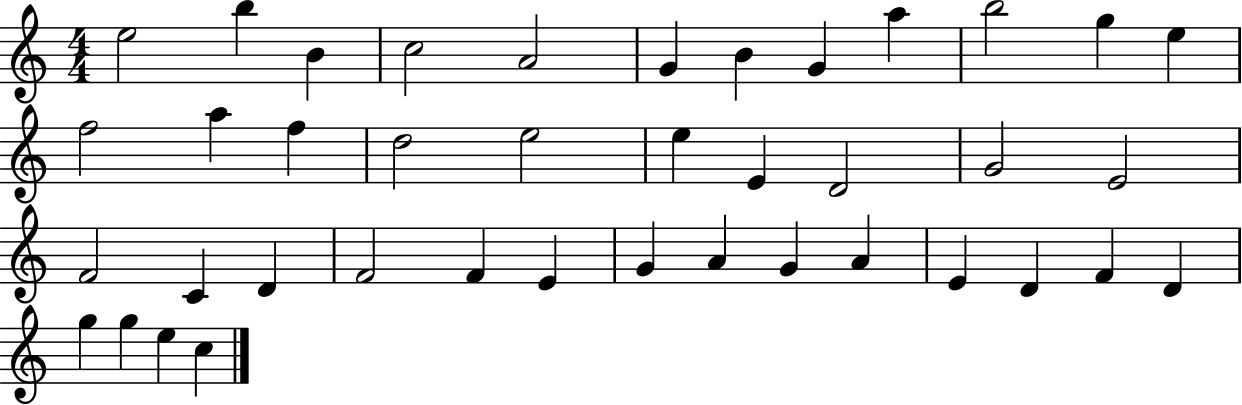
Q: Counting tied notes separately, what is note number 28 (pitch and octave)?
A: E4